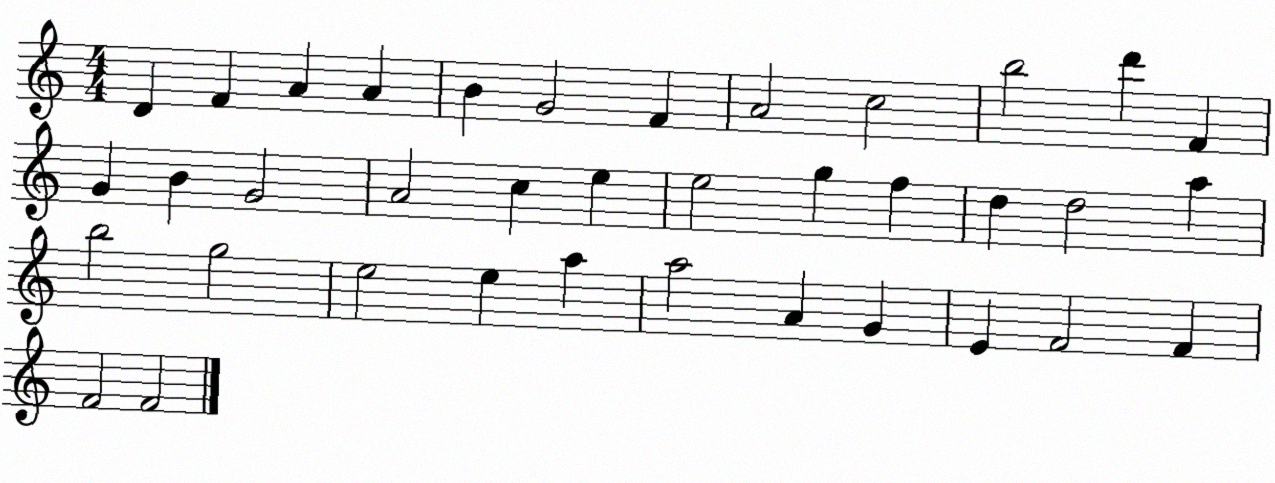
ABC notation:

X:1
T:
M:4/4
L:1/8
K:C
D2 F2 A2 A2 | B2 G4 F2 | A4 c4 | b4 d'2 F2 |
G2 B2 G4 | A4 c2 e2 | e4 g2 f2 | d2 d4 a2 |
b4 g4 | e4 e2 a2 | a4 A2 G2 | E2 F4 F2 |
F4 F4 |]